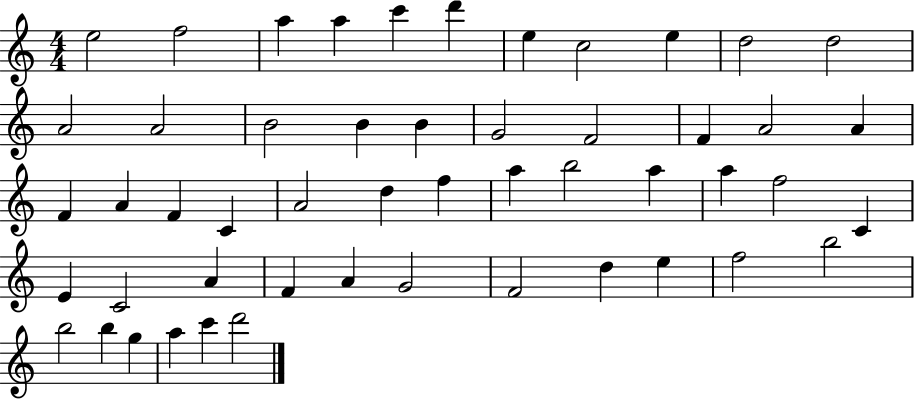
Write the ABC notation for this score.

X:1
T:
M:4/4
L:1/8
K:C
e4 f4 | a2 a2 c'2 d'2 | e2 c4 e2 | d4 d4 |
A4 A4 | B4 B2 B2 | G4 F4 | F2 A4 A2 |
F2 A2 F2 C2 | A4 d2 f2 | a2 b4 a2 | a2 f4 C2 |
E2 C4 A2 | F2 A2 G4 | F4 d2 e2 | f4 b4 |
b4 b2 g2 | a2 c'2 d'4 |]